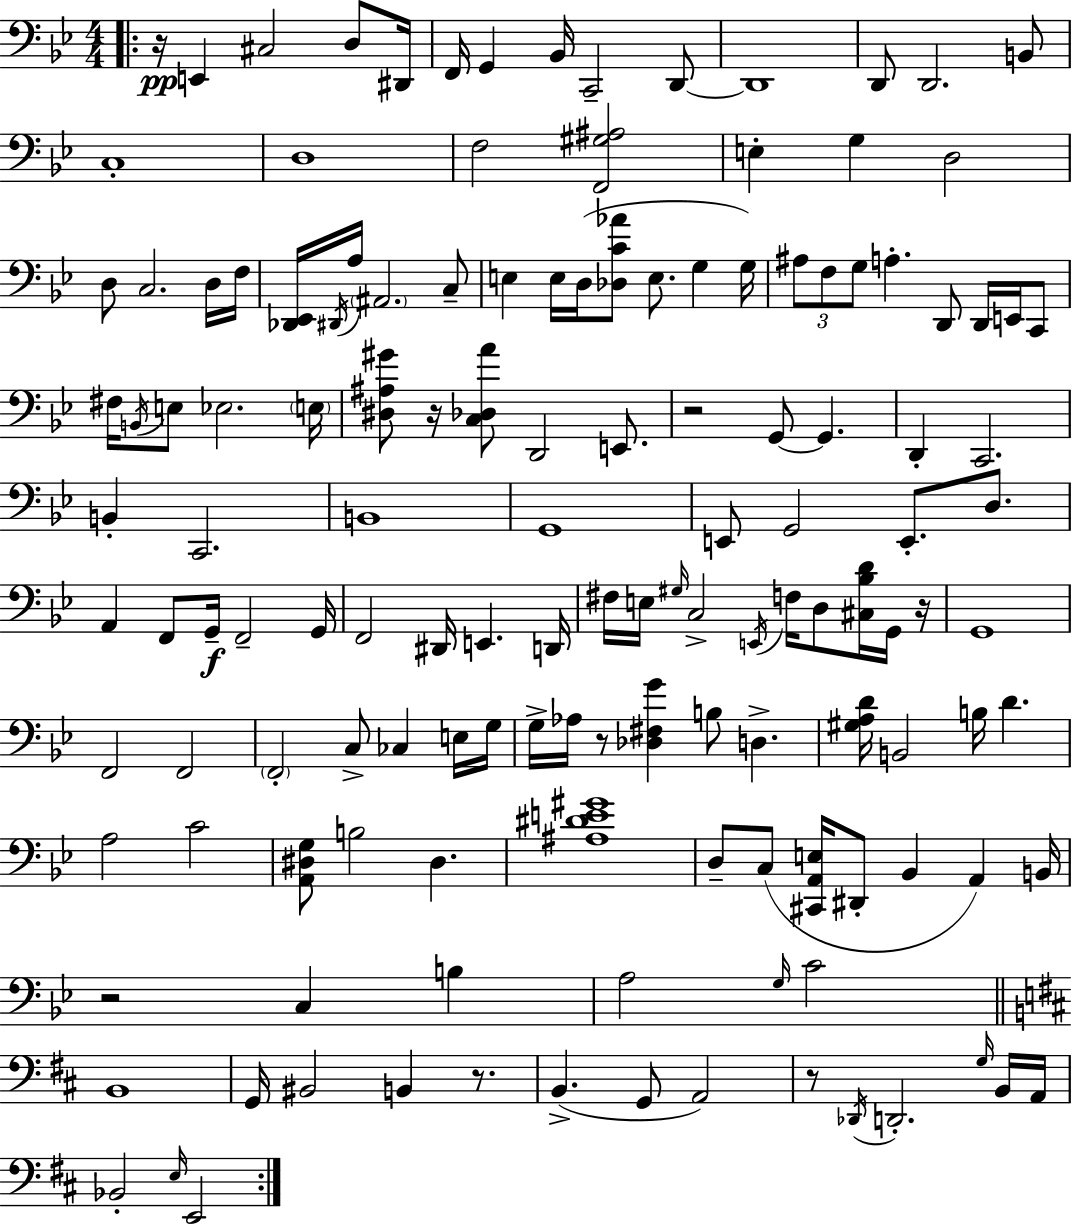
R/s E2/q C#3/h D3/e D#2/s F2/s G2/q Bb2/s C2/h D2/e D2/w D2/e D2/h. B2/e C3/w D3/w F3/h [F2,G#3,A#3]/h E3/q G3/q D3/h D3/e C3/h. D3/s F3/s [Db2,Eb2]/s {D#2/s} A3/s A#2/h. C3/e E3/q E3/s D3/s [Db3,C4,Ab4]/e E3/e. G3/q G3/s 3(A#3/e F3/e G3/e) A3/q. D2/e D2/s E2/s C2/e F#3/s {B2/s} E3/e Eb3/h. E3/s [D#3,A#3,G#4]/e R/s [C3,Db3,A4]/e D2/h E2/e. R/h G2/e G2/q. D2/q C2/h. B2/q C2/h. B2/w G2/w E2/e G2/h E2/e. D3/e. A2/q F2/e G2/s F2/h G2/s F2/h D#2/s E2/q. D2/s F#3/s E3/s {G#3/s} C3/h {E2/s} F3/s D3/e [C#3,Bb3,D4]/s G2/s R/s G2/w F2/h F2/h F2/h C3/e Cb3/q E3/s G3/s G3/s Ab3/s R/e [Db3,F#3,G4]/q B3/e D3/q. [G#3,A3,D4]/s B2/h B3/s D4/q. A3/h C4/h [A2,D#3,G3]/e B3/h D#3/q. [A#3,D#4,E4,G#4]/w D3/e C3/e [C#2,A2,E3]/s D#2/e Bb2/q A2/q B2/s R/h C3/q B3/q A3/h {G3/s} C4/h B2/w G2/s B#2/h B2/q R/e. B2/q. G2/e A2/h R/e {Db2/s} D2/h. {G3/s} B2/s A2/s Bb2/h {E3/s} E2/h